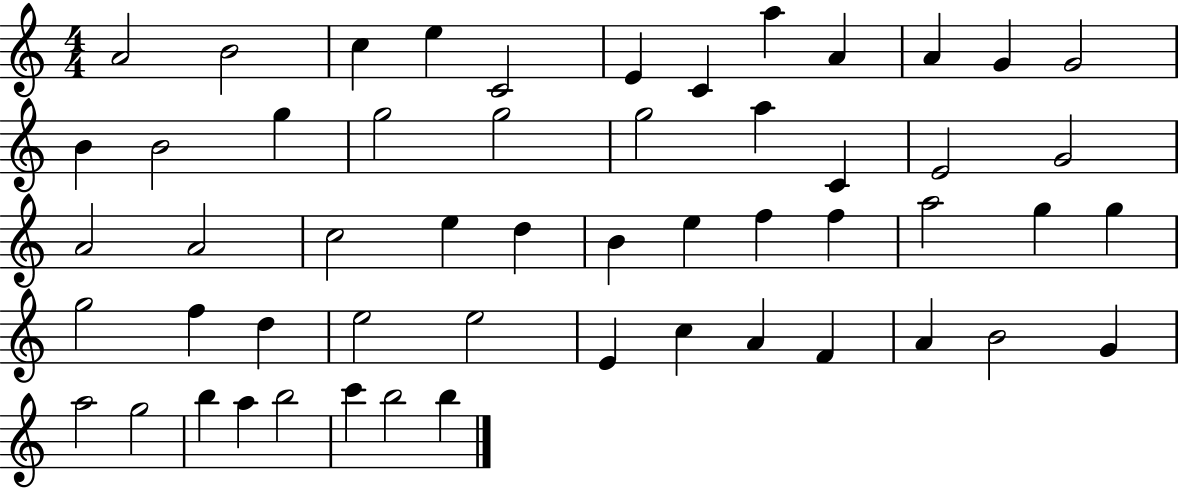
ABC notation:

X:1
T:
M:4/4
L:1/8
K:C
A4 B4 | c2 e2 C4 | E2 C2 a2 A2 | A2 G2 G4 |
B2 B4 g2 | g4 g4 | g4 a2 C2 | E4 G4 |
A4 A4 | c4 e2 d2 | B2 e2 f2 f2 | a4 g2 g2 |
g4 f2 d2 | e4 e4 | E2 c2 A2 F2 | A2 B4 G2 |
a4 g4 | b2 a2 b4 | c'2 b4 b2 |]